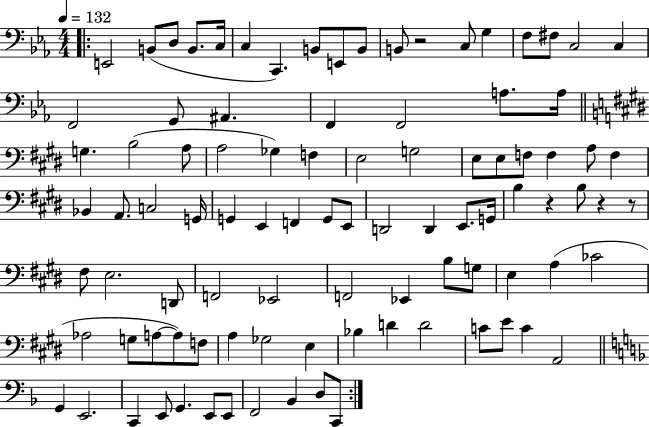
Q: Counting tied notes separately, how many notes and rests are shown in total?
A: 95